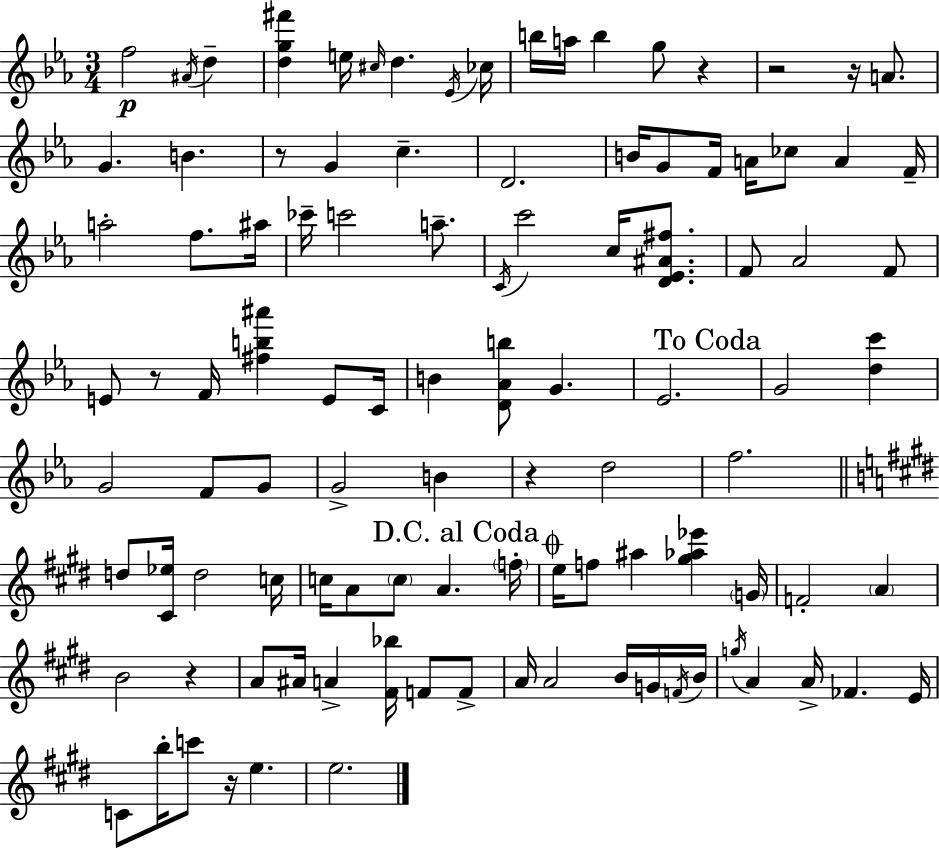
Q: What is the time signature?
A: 3/4